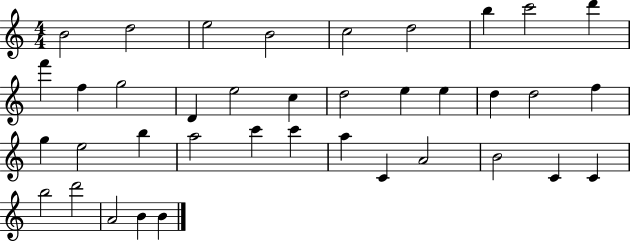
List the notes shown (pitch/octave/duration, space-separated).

B4/h D5/h E5/h B4/h C5/h D5/h B5/q C6/h D6/q F6/q F5/q G5/h D4/q E5/h C5/q D5/h E5/q E5/q D5/q D5/h F5/q G5/q E5/h B5/q A5/h C6/q C6/q A5/q C4/q A4/h B4/h C4/q C4/q B5/h D6/h A4/h B4/q B4/q